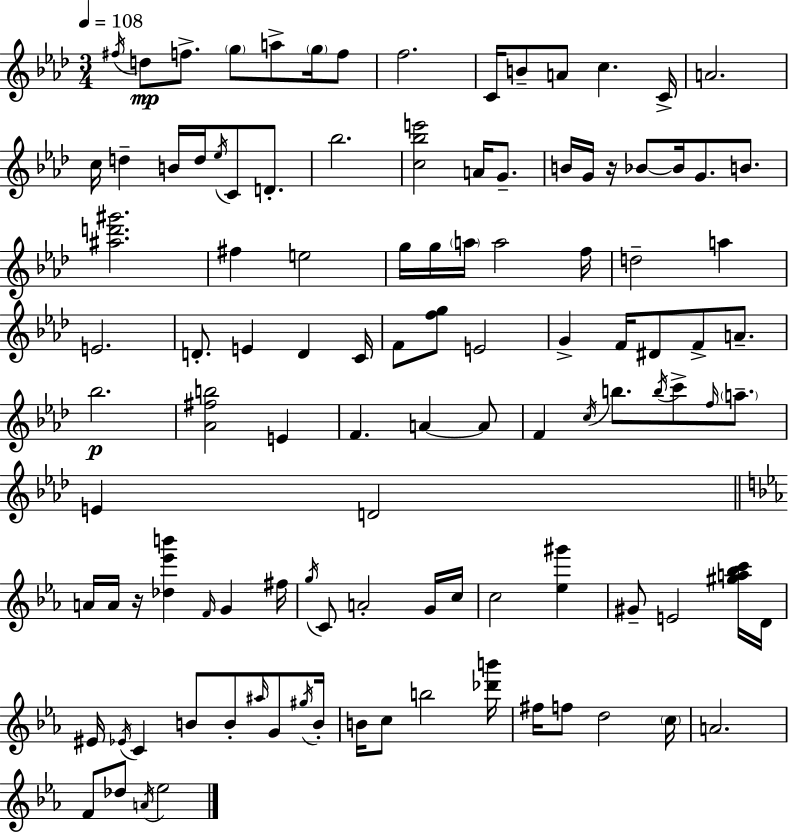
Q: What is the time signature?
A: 3/4